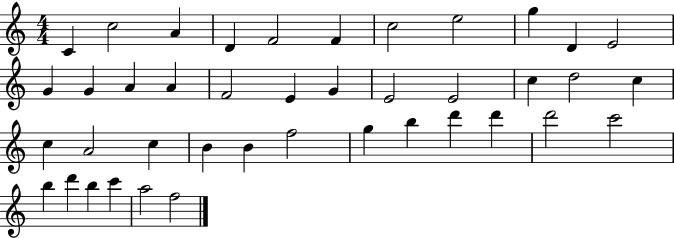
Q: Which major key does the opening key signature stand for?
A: C major